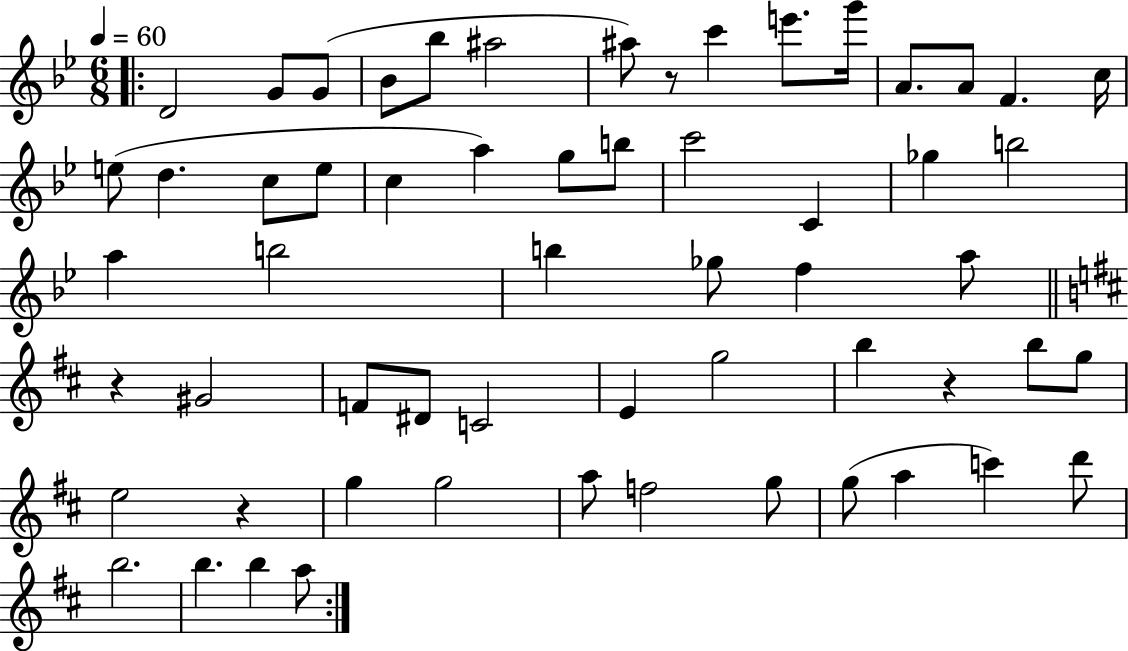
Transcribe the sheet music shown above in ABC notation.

X:1
T:
M:6/8
L:1/8
Q:1/4=60
K:Bb
|: D4 G (G | B b ^a4 | ^a) z c'2 =e'3/2 g'/2 | A3/2 A F3 c/2 |
(=e d3 c =e | c2 a2) g =b | c'4 C2 | _g2 =b4 |
a2 =b4 | =b2 _g f2 a ||
K:D
z2 ^G4 | =F ^D =C4 | E2 g4 | b2 z2 b g |
e4 z2 | g2 g4 | a =f4 g | (g a2 =c'2) d' |
b6 | b3 b2 a :|